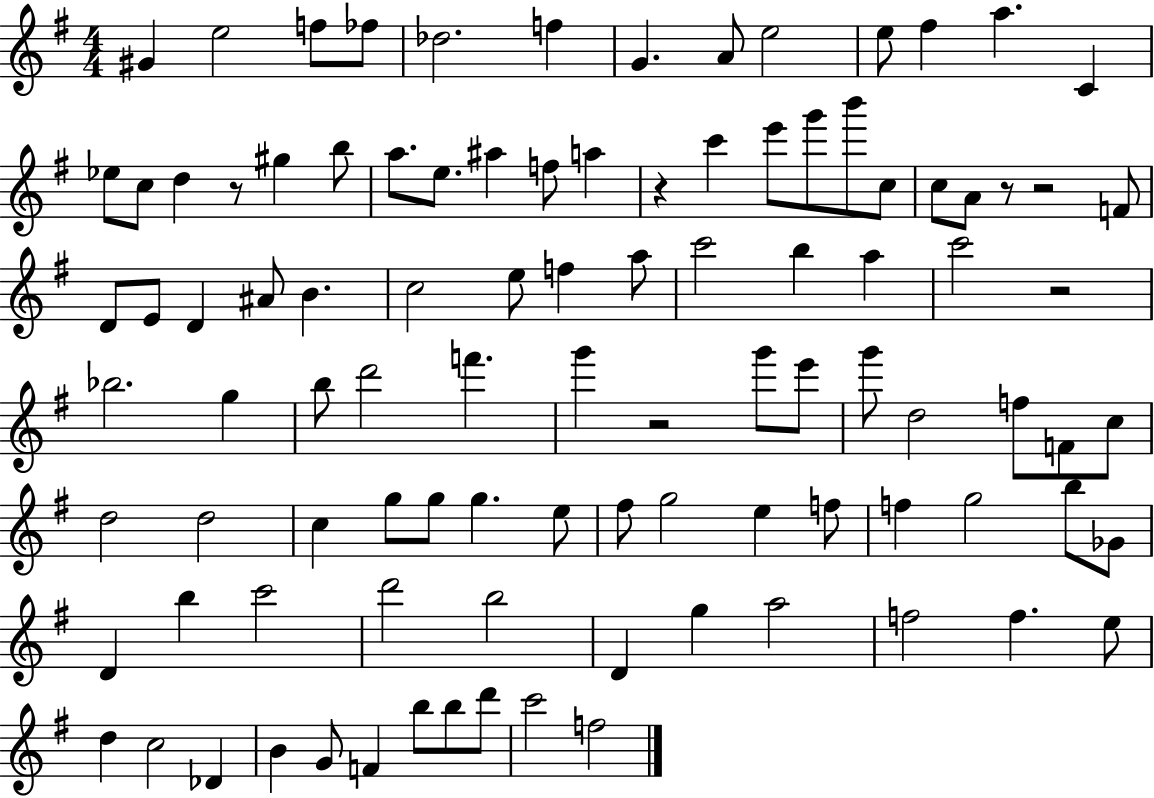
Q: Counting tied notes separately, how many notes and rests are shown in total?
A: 100